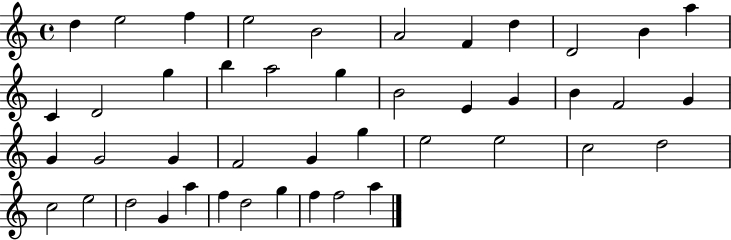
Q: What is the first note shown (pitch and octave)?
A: D5